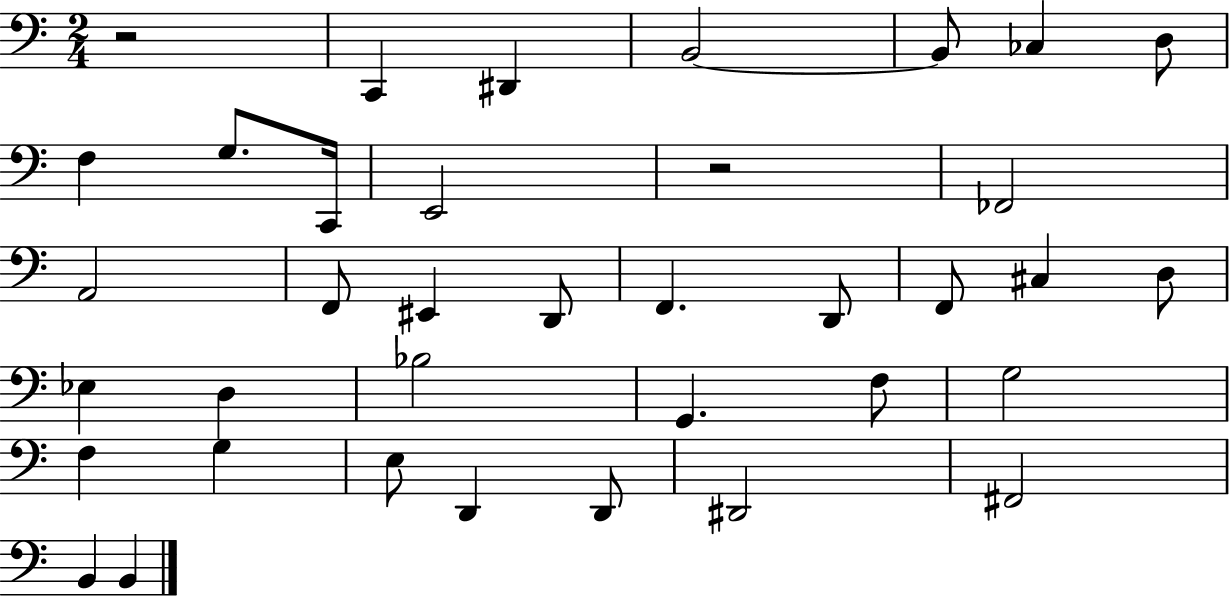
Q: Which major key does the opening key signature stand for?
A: C major